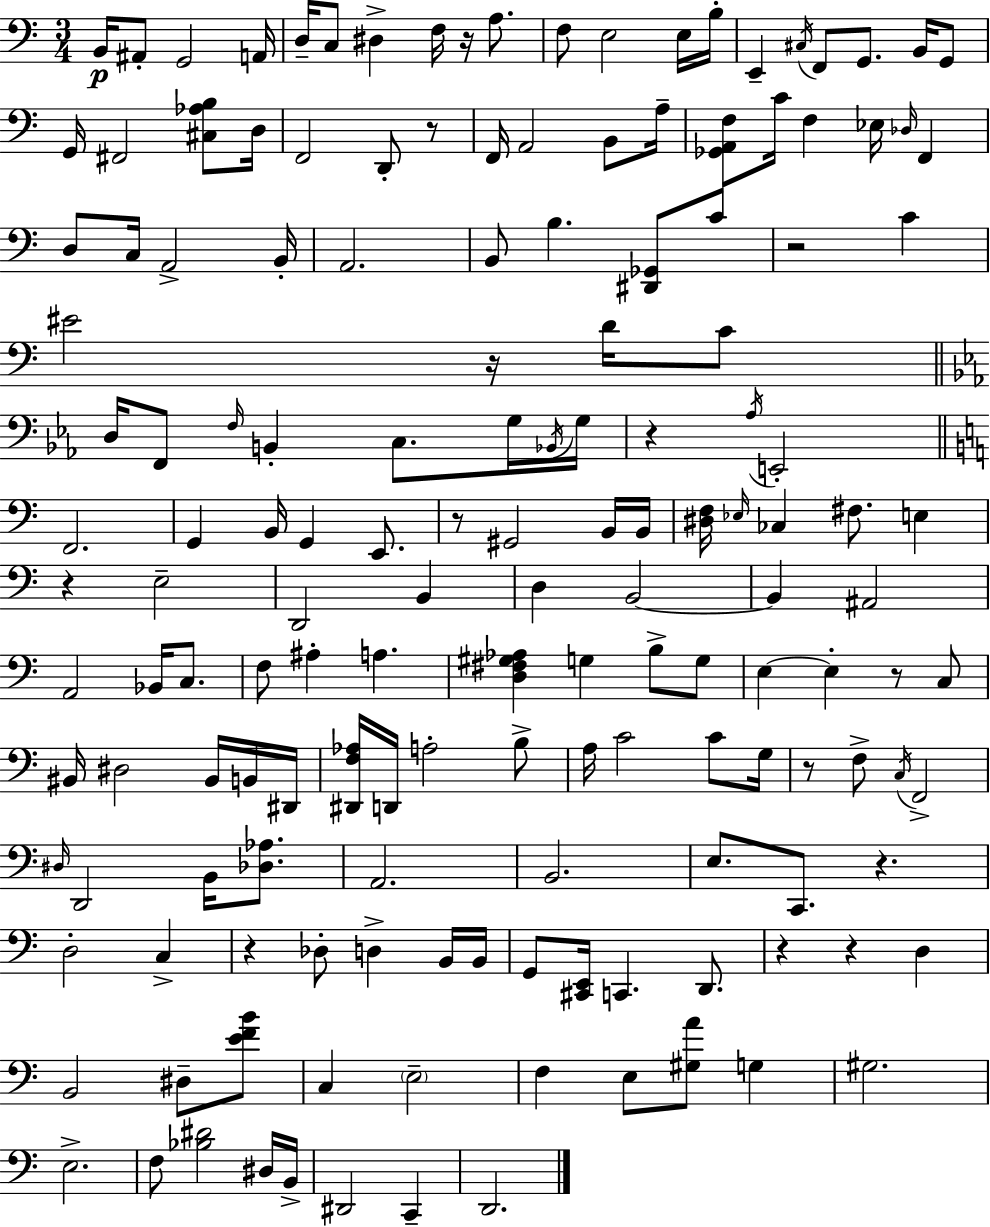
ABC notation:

X:1
T:
M:3/4
L:1/8
K:Am clef=bass
!p!B,,/2 .^A,, G,,4 =A,,/2 | !tenuto!D,/2 C, !accent!^D,2 F,/2 z/2 A,3/2 | F, E,4 E,/2 .B,/2 | !tenuto!E,,2 {/^C,/2} F,, G,,3/2 B,,/2 G,, |
G,,/2 ^F,,4 [^C,_A,B,] D,/2 | F,,4 .D,, z | F,,/2 A,,4 B,, !tenuto!A,/2 | [_G,,A,,F,] C/2 F,2 _E,/2 {_D,/2} F,,2 |
D, C,/2 !accent!A,,4 .B,,/2 | A,,6 | B,, B,3 [^D,,_G,,] C | z4 C2 |
^E4 z/2 D/2 C ||
K:Eb clef=bass
D,/2 F,, {F,/2} .=B,,2 C,3/2 G,/2 {/_B,,/2} G,/2 | z2 {/A,/2} .=E,,4 ||
K:Am clef=bass
F,,6 | G,,2 B,,/2 G,,2 E,,3/2 | z ^G,,4 B,,/2 B,,/2 | [^D,F,]/2 {_E,/2} _C,2 ^F,3/2 =E,2 |
z2 !tenuto!E,4 | D,,4 B,,2 | D,2 B,,4- | B,,2 ^A,,4 |
A,,4 _B,,/2 C,3/2 | F, .^A,2 =A,3 | [D,^F,^G,_A,]2 =G,2 !accent!B, =G, | E,2- .E,2 z C, |
^B,,/2 ^D,4 ^B,,/2 =B,,/2 ^D,,/2 | [^D,,F,_A,]/2 =D,,/2 .=A,4 !accent!B, | A,/2 C4 C G,/2 | z !accent!F, {/C,/2} !accent!F,,4 |
{^D,/2} =D,,4 B,,/2 [_D,_A,]3/2 | A,,6 | B,,6 | E,3/2 C,,3/2 z3 |
.D,4 !accent!C,2 | z2 ._D, !accent!=D,2 B,,/2 B,,/2 | G,, [^C,,E,,]/2 =C,,3 D,,3/2 | z2 z2 D,2 |
B,,4 !tenuto!^D, [EFB] | C,2 !tenuto!E,4 | F,2 E, [^G,A] =G,2 | ^G,6 |
!accent!E,6 | F, [_B,^D]4 ^D,/2 !accent!=B,,/2 | ^D,,4 !tenuto!C,,2 | D,,6 |]